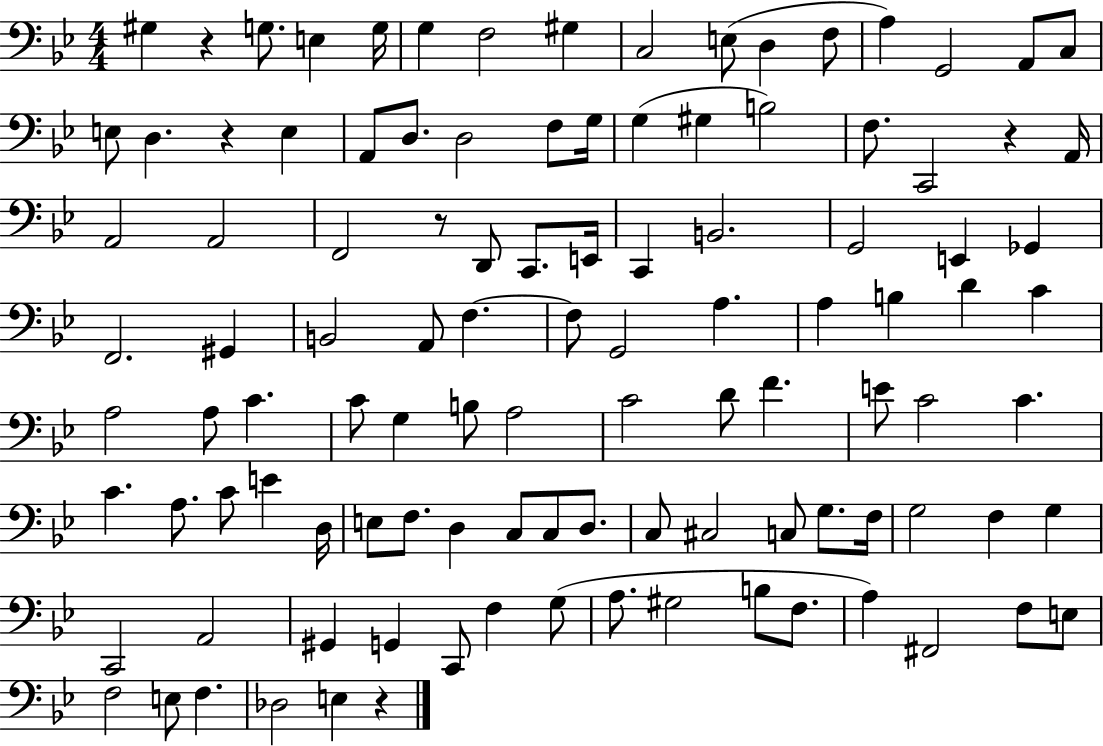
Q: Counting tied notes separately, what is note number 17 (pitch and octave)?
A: D3